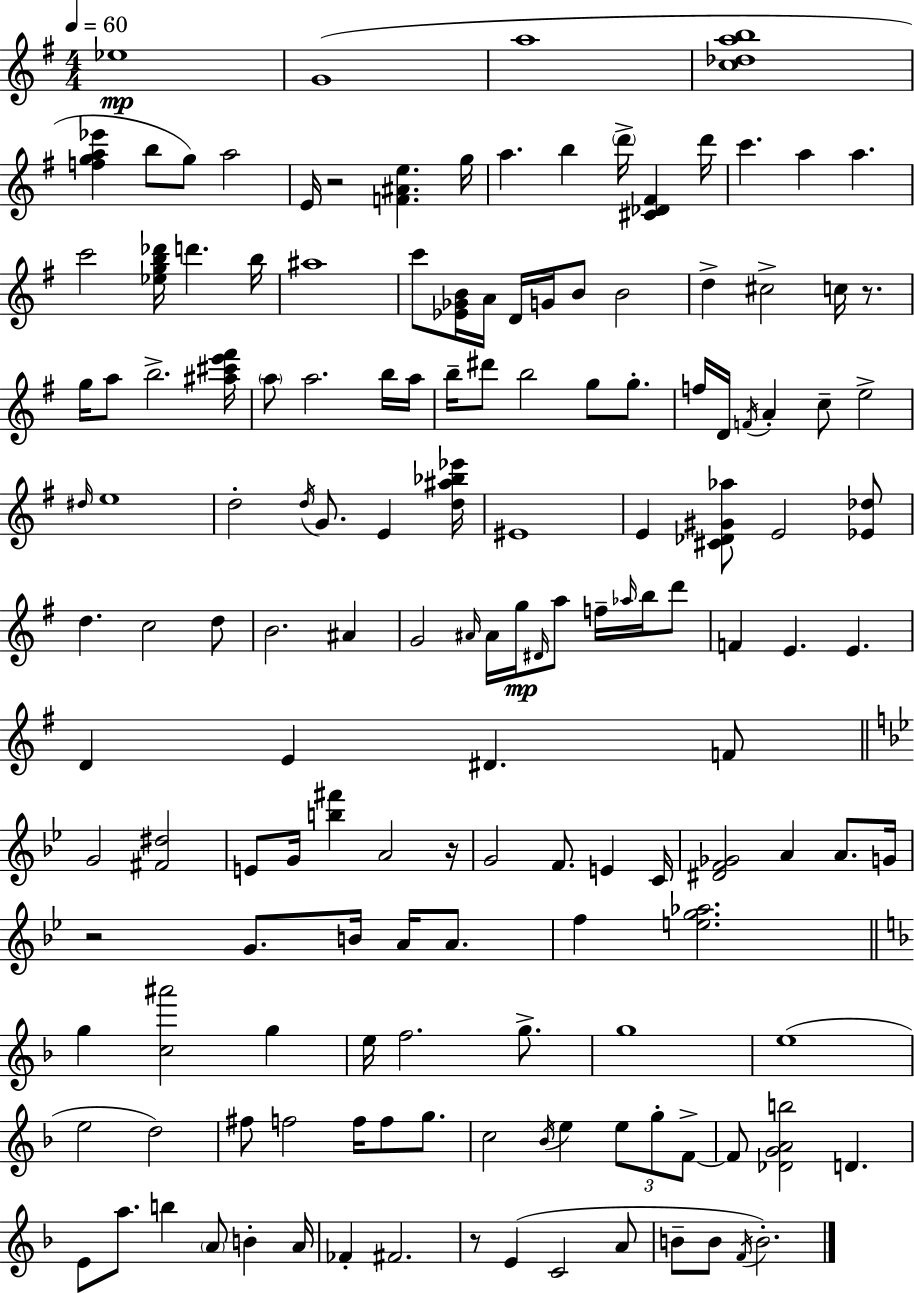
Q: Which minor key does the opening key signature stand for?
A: E minor